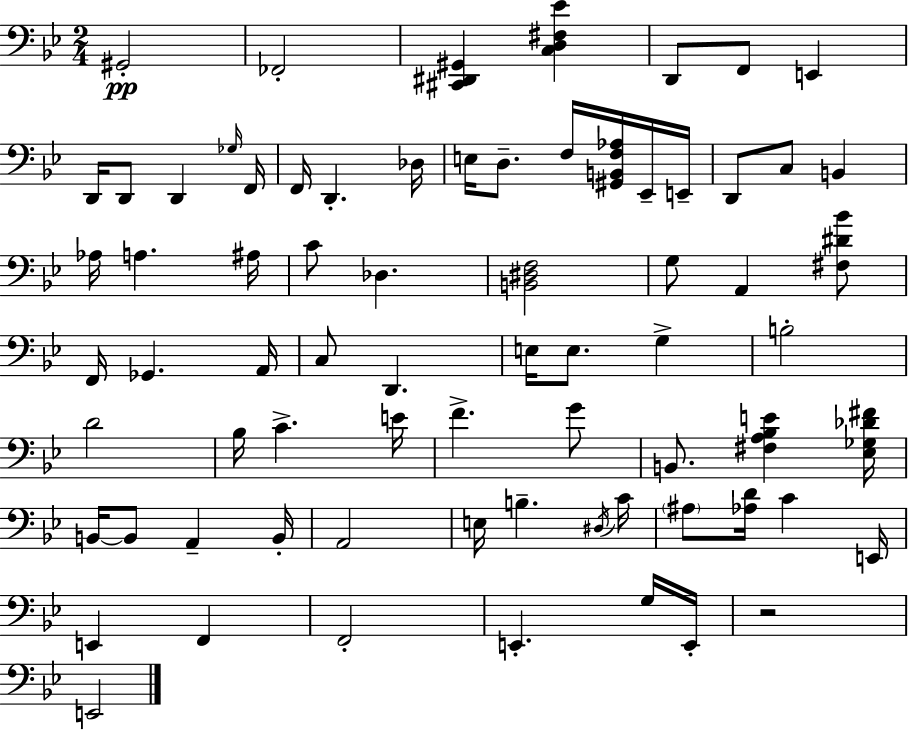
{
  \clef bass
  \numericTimeSignature
  \time 2/4
  \key g \minor
  gis,2-.\pp | fes,2-. | <cis, dis, gis,>4 <c d fis ees'>4 | d,8 f,8 e,4 | \break d,16 d,8 d,4 \grace { ges16 } f,16 | f,16 d,4.-. des16 | e16 d8.-- f16 <gis, b, f aes>16 ees,16-- e,16-- | d,8 c8 b,4 | \break aes16 a4. ais16 | c'8 des4. | <b, dis f>2 | g8 a,4 <fis dis' bes'>8 | \break f,16 ges,4. a,16 | c8 d,4. | e16 e8. g4-> | b2-. | \break d'2 | bes16 c'4.-> e'16 | f'4.-> g'8 | b,8. <fis a bes e'>4 <ees ges des' fis'>16 | \break b,16~ b,8 a,4-- b,16-. | a,2 | e16 b4.-- \acciaccatura { dis16 } c'16 | \parenthesize ais8 <aes d'>16 c'4 e,16 | \break e,4 f,4 | f,2-. | e,4.-. g16 e,16-. | r2 | \break e,2 | \bar "|."
}